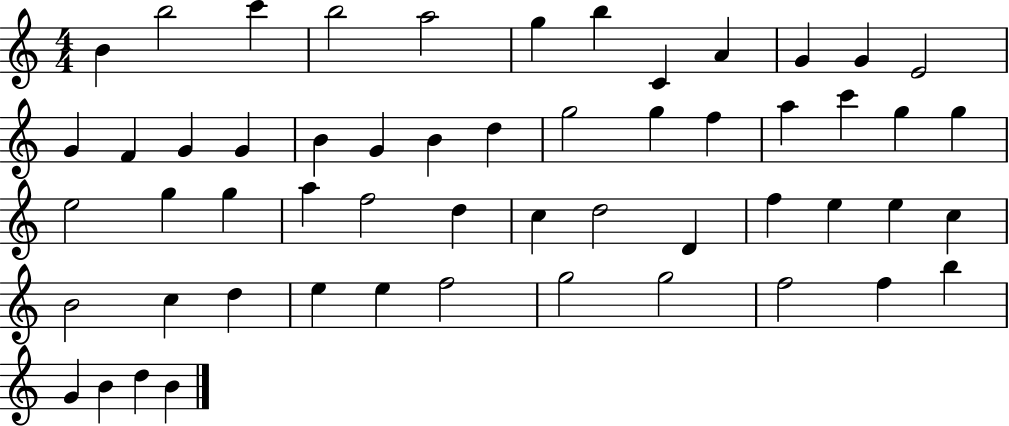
B4/q B5/h C6/q B5/h A5/h G5/q B5/q C4/q A4/q G4/q G4/q E4/h G4/q F4/q G4/q G4/q B4/q G4/q B4/q D5/q G5/h G5/q F5/q A5/q C6/q G5/q G5/q E5/h G5/q G5/q A5/q F5/h D5/q C5/q D5/h D4/q F5/q E5/q E5/q C5/q B4/h C5/q D5/q E5/q E5/q F5/h G5/h G5/h F5/h F5/q B5/q G4/q B4/q D5/q B4/q